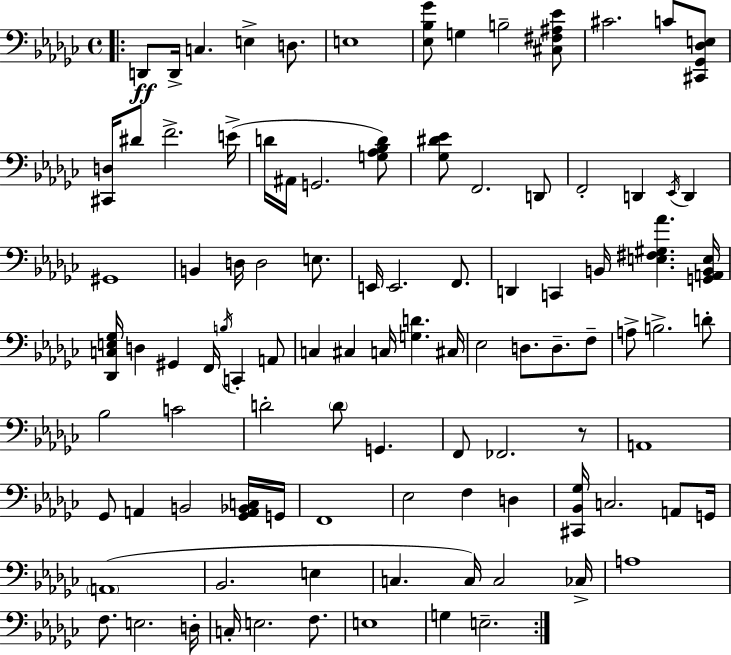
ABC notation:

X:1
T:
M:C
L:1/8
K:Ebm clef=bass
|: !ff!=D,, !accent!=D,,/2 =C,3 !accent!=E,2 =D,3/2 | =E,8 | [E,B,G] =G,2 !tenuto!=B,4 [^C,^F,^A,E] | ^C6 =C [^C,,G,,D,=E,] |
[^C,,=D,]/2 ^D !accent!F6 (!accent!=E/2 | =D/2 ^A,,/2 =G,,6 [=G,_A,B,=D]) | [G,^DE] F,,6 =D,, | .F,,4 =D,,2 {/E,,/2} =D,,2 |
^G,,8 | =B,,2 =D,/2 =D,4 =E,3/2 | =E,,/2 =E,,6 F,,3/2 | =D,,2 =C,,2 =B,,/2 [=E,^F,^G,A]3 [=G,,=A,,=B,,=E,]/2 |
[D,,=C,=E,G,]/2 =D,2 ^G,,2 F,,/2 {/=B,/2} .=C,,2 =A,, | =C,2 ^C,2 =C,/2 [=G,=D]3 ^C,/2 | E,4 =D,3/2 !tenuto!=D,3/2 !tenuto!F, | !accent!=A, !accent!=B,6 .=D |
B,4 =C4 | .=D4 =D =G,,3 | F,, _F,,6 z | =A,,8 |
G,, =A,,2 =B,,4 [G,,=A,,_B,,=C,]/2 =G,,/2 | F,,8 | E,4 F,2 =D,2 | [^C,,B,,G,]/2 =C,6 =A,, =G,,/2 |
(=A,,8 | B,,6 =E,2 | =C,3 =C,/2) =C,4 !accent!_C,/2 | =A,8 |
F,3/2 =E,6 .=D,/2 | .=C,/2 =E,6 F,3/2 | =E,8 | =G,2 !tenuto!=E,6 :|